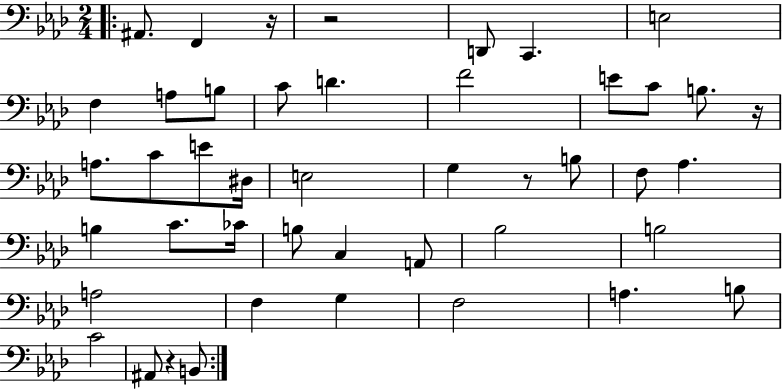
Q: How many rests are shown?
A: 5